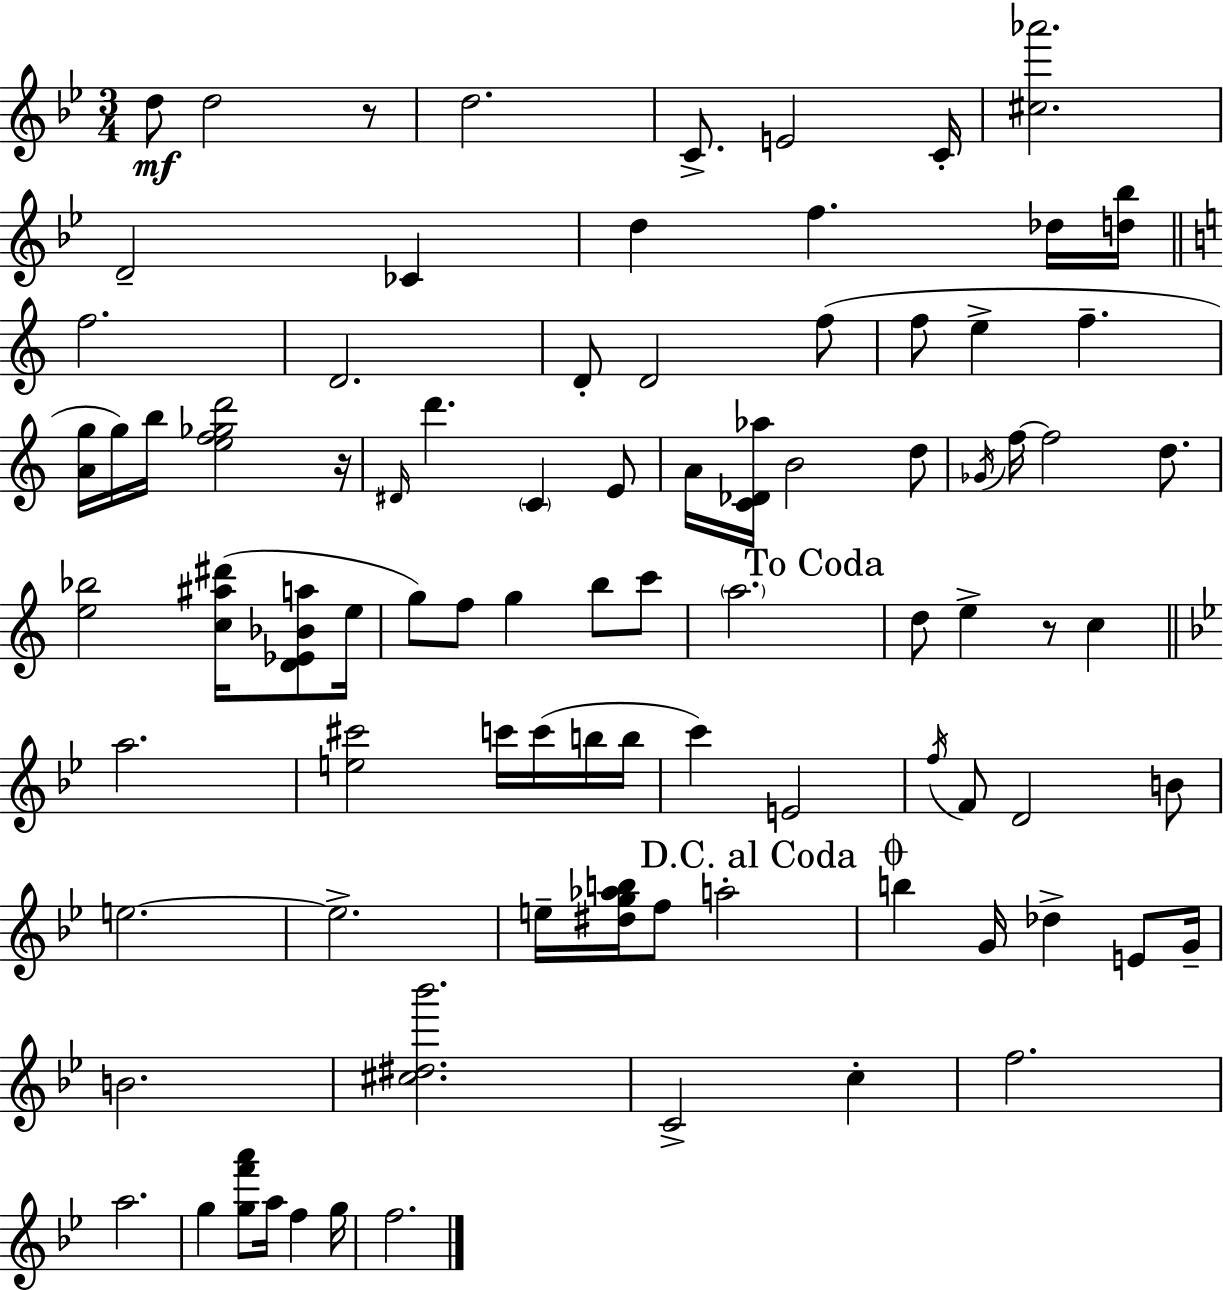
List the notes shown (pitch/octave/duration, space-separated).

D5/e D5/h R/e D5/h. C4/e. E4/h C4/s [C#5,Ab6]/h. D4/h Cb4/q D5/q F5/q. Db5/s [D5,Bb5]/s F5/h. D4/h. D4/e D4/h F5/e F5/e E5/q F5/q. [A4,G5]/s G5/s B5/s [E5,F5,Gb5,D6]/h R/s {D#4/s} D6/q. C4/q E4/e A4/s [C4,Db4,Ab5]/s B4/h D5/e {Gb4/s} F5/s F5/h D5/e. [E5,Bb5]/h [C5,A#5,D#6]/s [D4,Eb4,Bb4,A5]/e E5/s G5/e F5/e G5/q B5/e C6/e A5/h. D5/e E5/q R/e C5/q A5/h. [E5,C#6]/h C6/s C6/s B5/s B5/s C6/q E4/h {F5/s} F4/e D4/h B4/e E5/h. E5/h. E5/s [D#5,G5,Ab5,B5]/s F5/e A5/h B5/q G4/s Db5/q E4/e G4/s B4/h. [C#5,D#5,Bb6]/h. C4/h C5/q F5/h. A5/h. G5/q [G5,F6,A6]/e A5/s F5/q G5/s F5/h.